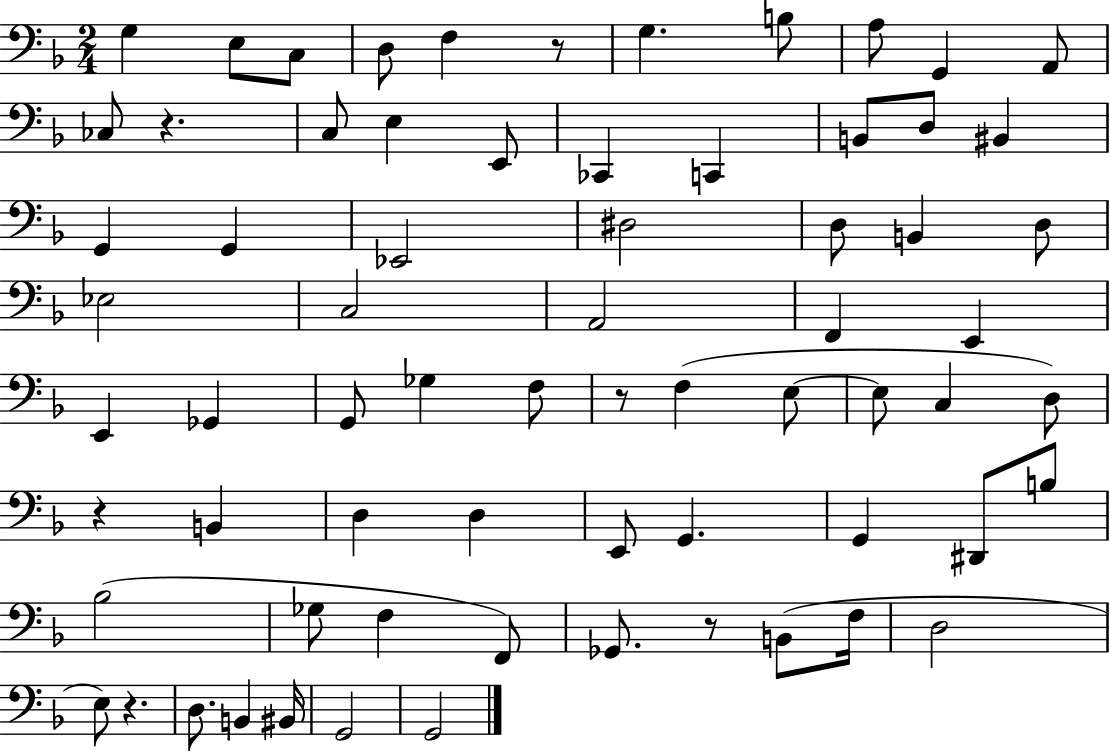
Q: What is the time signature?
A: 2/4